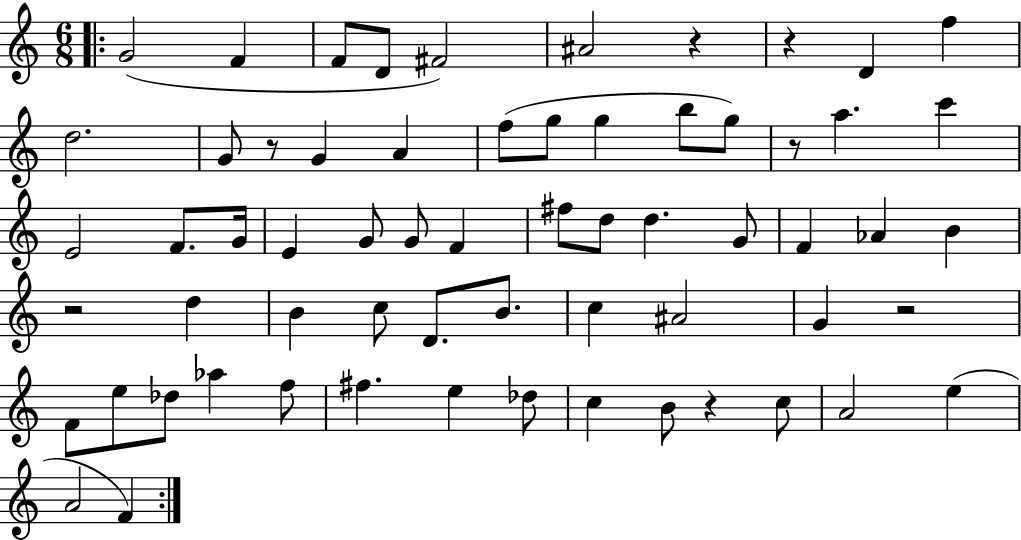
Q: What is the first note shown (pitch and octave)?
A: G4